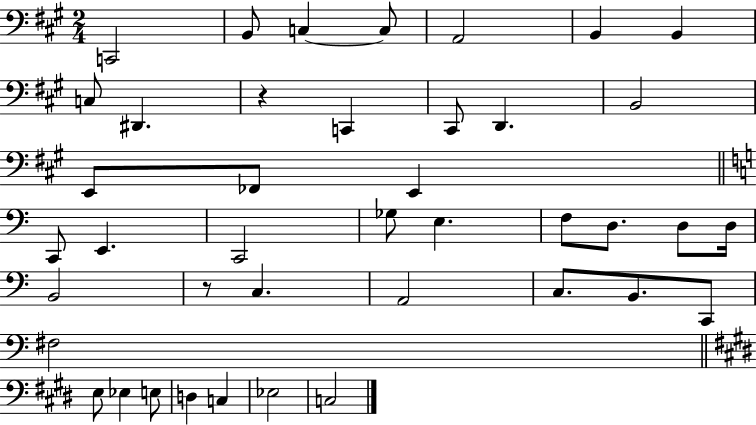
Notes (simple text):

C2/h B2/e C3/q C3/e A2/h B2/q B2/q C3/e D#2/q. R/q C2/q C#2/e D2/q. B2/h E2/e Fb2/e E2/q C2/e E2/q. C2/h Gb3/e E3/q. F3/e D3/e. D3/e D3/s B2/h R/e C3/q. A2/h C3/e. B2/e. C2/e F#3/h E3/e Eb3/q E3/e D3/q C3/q Eb3/h C3/h